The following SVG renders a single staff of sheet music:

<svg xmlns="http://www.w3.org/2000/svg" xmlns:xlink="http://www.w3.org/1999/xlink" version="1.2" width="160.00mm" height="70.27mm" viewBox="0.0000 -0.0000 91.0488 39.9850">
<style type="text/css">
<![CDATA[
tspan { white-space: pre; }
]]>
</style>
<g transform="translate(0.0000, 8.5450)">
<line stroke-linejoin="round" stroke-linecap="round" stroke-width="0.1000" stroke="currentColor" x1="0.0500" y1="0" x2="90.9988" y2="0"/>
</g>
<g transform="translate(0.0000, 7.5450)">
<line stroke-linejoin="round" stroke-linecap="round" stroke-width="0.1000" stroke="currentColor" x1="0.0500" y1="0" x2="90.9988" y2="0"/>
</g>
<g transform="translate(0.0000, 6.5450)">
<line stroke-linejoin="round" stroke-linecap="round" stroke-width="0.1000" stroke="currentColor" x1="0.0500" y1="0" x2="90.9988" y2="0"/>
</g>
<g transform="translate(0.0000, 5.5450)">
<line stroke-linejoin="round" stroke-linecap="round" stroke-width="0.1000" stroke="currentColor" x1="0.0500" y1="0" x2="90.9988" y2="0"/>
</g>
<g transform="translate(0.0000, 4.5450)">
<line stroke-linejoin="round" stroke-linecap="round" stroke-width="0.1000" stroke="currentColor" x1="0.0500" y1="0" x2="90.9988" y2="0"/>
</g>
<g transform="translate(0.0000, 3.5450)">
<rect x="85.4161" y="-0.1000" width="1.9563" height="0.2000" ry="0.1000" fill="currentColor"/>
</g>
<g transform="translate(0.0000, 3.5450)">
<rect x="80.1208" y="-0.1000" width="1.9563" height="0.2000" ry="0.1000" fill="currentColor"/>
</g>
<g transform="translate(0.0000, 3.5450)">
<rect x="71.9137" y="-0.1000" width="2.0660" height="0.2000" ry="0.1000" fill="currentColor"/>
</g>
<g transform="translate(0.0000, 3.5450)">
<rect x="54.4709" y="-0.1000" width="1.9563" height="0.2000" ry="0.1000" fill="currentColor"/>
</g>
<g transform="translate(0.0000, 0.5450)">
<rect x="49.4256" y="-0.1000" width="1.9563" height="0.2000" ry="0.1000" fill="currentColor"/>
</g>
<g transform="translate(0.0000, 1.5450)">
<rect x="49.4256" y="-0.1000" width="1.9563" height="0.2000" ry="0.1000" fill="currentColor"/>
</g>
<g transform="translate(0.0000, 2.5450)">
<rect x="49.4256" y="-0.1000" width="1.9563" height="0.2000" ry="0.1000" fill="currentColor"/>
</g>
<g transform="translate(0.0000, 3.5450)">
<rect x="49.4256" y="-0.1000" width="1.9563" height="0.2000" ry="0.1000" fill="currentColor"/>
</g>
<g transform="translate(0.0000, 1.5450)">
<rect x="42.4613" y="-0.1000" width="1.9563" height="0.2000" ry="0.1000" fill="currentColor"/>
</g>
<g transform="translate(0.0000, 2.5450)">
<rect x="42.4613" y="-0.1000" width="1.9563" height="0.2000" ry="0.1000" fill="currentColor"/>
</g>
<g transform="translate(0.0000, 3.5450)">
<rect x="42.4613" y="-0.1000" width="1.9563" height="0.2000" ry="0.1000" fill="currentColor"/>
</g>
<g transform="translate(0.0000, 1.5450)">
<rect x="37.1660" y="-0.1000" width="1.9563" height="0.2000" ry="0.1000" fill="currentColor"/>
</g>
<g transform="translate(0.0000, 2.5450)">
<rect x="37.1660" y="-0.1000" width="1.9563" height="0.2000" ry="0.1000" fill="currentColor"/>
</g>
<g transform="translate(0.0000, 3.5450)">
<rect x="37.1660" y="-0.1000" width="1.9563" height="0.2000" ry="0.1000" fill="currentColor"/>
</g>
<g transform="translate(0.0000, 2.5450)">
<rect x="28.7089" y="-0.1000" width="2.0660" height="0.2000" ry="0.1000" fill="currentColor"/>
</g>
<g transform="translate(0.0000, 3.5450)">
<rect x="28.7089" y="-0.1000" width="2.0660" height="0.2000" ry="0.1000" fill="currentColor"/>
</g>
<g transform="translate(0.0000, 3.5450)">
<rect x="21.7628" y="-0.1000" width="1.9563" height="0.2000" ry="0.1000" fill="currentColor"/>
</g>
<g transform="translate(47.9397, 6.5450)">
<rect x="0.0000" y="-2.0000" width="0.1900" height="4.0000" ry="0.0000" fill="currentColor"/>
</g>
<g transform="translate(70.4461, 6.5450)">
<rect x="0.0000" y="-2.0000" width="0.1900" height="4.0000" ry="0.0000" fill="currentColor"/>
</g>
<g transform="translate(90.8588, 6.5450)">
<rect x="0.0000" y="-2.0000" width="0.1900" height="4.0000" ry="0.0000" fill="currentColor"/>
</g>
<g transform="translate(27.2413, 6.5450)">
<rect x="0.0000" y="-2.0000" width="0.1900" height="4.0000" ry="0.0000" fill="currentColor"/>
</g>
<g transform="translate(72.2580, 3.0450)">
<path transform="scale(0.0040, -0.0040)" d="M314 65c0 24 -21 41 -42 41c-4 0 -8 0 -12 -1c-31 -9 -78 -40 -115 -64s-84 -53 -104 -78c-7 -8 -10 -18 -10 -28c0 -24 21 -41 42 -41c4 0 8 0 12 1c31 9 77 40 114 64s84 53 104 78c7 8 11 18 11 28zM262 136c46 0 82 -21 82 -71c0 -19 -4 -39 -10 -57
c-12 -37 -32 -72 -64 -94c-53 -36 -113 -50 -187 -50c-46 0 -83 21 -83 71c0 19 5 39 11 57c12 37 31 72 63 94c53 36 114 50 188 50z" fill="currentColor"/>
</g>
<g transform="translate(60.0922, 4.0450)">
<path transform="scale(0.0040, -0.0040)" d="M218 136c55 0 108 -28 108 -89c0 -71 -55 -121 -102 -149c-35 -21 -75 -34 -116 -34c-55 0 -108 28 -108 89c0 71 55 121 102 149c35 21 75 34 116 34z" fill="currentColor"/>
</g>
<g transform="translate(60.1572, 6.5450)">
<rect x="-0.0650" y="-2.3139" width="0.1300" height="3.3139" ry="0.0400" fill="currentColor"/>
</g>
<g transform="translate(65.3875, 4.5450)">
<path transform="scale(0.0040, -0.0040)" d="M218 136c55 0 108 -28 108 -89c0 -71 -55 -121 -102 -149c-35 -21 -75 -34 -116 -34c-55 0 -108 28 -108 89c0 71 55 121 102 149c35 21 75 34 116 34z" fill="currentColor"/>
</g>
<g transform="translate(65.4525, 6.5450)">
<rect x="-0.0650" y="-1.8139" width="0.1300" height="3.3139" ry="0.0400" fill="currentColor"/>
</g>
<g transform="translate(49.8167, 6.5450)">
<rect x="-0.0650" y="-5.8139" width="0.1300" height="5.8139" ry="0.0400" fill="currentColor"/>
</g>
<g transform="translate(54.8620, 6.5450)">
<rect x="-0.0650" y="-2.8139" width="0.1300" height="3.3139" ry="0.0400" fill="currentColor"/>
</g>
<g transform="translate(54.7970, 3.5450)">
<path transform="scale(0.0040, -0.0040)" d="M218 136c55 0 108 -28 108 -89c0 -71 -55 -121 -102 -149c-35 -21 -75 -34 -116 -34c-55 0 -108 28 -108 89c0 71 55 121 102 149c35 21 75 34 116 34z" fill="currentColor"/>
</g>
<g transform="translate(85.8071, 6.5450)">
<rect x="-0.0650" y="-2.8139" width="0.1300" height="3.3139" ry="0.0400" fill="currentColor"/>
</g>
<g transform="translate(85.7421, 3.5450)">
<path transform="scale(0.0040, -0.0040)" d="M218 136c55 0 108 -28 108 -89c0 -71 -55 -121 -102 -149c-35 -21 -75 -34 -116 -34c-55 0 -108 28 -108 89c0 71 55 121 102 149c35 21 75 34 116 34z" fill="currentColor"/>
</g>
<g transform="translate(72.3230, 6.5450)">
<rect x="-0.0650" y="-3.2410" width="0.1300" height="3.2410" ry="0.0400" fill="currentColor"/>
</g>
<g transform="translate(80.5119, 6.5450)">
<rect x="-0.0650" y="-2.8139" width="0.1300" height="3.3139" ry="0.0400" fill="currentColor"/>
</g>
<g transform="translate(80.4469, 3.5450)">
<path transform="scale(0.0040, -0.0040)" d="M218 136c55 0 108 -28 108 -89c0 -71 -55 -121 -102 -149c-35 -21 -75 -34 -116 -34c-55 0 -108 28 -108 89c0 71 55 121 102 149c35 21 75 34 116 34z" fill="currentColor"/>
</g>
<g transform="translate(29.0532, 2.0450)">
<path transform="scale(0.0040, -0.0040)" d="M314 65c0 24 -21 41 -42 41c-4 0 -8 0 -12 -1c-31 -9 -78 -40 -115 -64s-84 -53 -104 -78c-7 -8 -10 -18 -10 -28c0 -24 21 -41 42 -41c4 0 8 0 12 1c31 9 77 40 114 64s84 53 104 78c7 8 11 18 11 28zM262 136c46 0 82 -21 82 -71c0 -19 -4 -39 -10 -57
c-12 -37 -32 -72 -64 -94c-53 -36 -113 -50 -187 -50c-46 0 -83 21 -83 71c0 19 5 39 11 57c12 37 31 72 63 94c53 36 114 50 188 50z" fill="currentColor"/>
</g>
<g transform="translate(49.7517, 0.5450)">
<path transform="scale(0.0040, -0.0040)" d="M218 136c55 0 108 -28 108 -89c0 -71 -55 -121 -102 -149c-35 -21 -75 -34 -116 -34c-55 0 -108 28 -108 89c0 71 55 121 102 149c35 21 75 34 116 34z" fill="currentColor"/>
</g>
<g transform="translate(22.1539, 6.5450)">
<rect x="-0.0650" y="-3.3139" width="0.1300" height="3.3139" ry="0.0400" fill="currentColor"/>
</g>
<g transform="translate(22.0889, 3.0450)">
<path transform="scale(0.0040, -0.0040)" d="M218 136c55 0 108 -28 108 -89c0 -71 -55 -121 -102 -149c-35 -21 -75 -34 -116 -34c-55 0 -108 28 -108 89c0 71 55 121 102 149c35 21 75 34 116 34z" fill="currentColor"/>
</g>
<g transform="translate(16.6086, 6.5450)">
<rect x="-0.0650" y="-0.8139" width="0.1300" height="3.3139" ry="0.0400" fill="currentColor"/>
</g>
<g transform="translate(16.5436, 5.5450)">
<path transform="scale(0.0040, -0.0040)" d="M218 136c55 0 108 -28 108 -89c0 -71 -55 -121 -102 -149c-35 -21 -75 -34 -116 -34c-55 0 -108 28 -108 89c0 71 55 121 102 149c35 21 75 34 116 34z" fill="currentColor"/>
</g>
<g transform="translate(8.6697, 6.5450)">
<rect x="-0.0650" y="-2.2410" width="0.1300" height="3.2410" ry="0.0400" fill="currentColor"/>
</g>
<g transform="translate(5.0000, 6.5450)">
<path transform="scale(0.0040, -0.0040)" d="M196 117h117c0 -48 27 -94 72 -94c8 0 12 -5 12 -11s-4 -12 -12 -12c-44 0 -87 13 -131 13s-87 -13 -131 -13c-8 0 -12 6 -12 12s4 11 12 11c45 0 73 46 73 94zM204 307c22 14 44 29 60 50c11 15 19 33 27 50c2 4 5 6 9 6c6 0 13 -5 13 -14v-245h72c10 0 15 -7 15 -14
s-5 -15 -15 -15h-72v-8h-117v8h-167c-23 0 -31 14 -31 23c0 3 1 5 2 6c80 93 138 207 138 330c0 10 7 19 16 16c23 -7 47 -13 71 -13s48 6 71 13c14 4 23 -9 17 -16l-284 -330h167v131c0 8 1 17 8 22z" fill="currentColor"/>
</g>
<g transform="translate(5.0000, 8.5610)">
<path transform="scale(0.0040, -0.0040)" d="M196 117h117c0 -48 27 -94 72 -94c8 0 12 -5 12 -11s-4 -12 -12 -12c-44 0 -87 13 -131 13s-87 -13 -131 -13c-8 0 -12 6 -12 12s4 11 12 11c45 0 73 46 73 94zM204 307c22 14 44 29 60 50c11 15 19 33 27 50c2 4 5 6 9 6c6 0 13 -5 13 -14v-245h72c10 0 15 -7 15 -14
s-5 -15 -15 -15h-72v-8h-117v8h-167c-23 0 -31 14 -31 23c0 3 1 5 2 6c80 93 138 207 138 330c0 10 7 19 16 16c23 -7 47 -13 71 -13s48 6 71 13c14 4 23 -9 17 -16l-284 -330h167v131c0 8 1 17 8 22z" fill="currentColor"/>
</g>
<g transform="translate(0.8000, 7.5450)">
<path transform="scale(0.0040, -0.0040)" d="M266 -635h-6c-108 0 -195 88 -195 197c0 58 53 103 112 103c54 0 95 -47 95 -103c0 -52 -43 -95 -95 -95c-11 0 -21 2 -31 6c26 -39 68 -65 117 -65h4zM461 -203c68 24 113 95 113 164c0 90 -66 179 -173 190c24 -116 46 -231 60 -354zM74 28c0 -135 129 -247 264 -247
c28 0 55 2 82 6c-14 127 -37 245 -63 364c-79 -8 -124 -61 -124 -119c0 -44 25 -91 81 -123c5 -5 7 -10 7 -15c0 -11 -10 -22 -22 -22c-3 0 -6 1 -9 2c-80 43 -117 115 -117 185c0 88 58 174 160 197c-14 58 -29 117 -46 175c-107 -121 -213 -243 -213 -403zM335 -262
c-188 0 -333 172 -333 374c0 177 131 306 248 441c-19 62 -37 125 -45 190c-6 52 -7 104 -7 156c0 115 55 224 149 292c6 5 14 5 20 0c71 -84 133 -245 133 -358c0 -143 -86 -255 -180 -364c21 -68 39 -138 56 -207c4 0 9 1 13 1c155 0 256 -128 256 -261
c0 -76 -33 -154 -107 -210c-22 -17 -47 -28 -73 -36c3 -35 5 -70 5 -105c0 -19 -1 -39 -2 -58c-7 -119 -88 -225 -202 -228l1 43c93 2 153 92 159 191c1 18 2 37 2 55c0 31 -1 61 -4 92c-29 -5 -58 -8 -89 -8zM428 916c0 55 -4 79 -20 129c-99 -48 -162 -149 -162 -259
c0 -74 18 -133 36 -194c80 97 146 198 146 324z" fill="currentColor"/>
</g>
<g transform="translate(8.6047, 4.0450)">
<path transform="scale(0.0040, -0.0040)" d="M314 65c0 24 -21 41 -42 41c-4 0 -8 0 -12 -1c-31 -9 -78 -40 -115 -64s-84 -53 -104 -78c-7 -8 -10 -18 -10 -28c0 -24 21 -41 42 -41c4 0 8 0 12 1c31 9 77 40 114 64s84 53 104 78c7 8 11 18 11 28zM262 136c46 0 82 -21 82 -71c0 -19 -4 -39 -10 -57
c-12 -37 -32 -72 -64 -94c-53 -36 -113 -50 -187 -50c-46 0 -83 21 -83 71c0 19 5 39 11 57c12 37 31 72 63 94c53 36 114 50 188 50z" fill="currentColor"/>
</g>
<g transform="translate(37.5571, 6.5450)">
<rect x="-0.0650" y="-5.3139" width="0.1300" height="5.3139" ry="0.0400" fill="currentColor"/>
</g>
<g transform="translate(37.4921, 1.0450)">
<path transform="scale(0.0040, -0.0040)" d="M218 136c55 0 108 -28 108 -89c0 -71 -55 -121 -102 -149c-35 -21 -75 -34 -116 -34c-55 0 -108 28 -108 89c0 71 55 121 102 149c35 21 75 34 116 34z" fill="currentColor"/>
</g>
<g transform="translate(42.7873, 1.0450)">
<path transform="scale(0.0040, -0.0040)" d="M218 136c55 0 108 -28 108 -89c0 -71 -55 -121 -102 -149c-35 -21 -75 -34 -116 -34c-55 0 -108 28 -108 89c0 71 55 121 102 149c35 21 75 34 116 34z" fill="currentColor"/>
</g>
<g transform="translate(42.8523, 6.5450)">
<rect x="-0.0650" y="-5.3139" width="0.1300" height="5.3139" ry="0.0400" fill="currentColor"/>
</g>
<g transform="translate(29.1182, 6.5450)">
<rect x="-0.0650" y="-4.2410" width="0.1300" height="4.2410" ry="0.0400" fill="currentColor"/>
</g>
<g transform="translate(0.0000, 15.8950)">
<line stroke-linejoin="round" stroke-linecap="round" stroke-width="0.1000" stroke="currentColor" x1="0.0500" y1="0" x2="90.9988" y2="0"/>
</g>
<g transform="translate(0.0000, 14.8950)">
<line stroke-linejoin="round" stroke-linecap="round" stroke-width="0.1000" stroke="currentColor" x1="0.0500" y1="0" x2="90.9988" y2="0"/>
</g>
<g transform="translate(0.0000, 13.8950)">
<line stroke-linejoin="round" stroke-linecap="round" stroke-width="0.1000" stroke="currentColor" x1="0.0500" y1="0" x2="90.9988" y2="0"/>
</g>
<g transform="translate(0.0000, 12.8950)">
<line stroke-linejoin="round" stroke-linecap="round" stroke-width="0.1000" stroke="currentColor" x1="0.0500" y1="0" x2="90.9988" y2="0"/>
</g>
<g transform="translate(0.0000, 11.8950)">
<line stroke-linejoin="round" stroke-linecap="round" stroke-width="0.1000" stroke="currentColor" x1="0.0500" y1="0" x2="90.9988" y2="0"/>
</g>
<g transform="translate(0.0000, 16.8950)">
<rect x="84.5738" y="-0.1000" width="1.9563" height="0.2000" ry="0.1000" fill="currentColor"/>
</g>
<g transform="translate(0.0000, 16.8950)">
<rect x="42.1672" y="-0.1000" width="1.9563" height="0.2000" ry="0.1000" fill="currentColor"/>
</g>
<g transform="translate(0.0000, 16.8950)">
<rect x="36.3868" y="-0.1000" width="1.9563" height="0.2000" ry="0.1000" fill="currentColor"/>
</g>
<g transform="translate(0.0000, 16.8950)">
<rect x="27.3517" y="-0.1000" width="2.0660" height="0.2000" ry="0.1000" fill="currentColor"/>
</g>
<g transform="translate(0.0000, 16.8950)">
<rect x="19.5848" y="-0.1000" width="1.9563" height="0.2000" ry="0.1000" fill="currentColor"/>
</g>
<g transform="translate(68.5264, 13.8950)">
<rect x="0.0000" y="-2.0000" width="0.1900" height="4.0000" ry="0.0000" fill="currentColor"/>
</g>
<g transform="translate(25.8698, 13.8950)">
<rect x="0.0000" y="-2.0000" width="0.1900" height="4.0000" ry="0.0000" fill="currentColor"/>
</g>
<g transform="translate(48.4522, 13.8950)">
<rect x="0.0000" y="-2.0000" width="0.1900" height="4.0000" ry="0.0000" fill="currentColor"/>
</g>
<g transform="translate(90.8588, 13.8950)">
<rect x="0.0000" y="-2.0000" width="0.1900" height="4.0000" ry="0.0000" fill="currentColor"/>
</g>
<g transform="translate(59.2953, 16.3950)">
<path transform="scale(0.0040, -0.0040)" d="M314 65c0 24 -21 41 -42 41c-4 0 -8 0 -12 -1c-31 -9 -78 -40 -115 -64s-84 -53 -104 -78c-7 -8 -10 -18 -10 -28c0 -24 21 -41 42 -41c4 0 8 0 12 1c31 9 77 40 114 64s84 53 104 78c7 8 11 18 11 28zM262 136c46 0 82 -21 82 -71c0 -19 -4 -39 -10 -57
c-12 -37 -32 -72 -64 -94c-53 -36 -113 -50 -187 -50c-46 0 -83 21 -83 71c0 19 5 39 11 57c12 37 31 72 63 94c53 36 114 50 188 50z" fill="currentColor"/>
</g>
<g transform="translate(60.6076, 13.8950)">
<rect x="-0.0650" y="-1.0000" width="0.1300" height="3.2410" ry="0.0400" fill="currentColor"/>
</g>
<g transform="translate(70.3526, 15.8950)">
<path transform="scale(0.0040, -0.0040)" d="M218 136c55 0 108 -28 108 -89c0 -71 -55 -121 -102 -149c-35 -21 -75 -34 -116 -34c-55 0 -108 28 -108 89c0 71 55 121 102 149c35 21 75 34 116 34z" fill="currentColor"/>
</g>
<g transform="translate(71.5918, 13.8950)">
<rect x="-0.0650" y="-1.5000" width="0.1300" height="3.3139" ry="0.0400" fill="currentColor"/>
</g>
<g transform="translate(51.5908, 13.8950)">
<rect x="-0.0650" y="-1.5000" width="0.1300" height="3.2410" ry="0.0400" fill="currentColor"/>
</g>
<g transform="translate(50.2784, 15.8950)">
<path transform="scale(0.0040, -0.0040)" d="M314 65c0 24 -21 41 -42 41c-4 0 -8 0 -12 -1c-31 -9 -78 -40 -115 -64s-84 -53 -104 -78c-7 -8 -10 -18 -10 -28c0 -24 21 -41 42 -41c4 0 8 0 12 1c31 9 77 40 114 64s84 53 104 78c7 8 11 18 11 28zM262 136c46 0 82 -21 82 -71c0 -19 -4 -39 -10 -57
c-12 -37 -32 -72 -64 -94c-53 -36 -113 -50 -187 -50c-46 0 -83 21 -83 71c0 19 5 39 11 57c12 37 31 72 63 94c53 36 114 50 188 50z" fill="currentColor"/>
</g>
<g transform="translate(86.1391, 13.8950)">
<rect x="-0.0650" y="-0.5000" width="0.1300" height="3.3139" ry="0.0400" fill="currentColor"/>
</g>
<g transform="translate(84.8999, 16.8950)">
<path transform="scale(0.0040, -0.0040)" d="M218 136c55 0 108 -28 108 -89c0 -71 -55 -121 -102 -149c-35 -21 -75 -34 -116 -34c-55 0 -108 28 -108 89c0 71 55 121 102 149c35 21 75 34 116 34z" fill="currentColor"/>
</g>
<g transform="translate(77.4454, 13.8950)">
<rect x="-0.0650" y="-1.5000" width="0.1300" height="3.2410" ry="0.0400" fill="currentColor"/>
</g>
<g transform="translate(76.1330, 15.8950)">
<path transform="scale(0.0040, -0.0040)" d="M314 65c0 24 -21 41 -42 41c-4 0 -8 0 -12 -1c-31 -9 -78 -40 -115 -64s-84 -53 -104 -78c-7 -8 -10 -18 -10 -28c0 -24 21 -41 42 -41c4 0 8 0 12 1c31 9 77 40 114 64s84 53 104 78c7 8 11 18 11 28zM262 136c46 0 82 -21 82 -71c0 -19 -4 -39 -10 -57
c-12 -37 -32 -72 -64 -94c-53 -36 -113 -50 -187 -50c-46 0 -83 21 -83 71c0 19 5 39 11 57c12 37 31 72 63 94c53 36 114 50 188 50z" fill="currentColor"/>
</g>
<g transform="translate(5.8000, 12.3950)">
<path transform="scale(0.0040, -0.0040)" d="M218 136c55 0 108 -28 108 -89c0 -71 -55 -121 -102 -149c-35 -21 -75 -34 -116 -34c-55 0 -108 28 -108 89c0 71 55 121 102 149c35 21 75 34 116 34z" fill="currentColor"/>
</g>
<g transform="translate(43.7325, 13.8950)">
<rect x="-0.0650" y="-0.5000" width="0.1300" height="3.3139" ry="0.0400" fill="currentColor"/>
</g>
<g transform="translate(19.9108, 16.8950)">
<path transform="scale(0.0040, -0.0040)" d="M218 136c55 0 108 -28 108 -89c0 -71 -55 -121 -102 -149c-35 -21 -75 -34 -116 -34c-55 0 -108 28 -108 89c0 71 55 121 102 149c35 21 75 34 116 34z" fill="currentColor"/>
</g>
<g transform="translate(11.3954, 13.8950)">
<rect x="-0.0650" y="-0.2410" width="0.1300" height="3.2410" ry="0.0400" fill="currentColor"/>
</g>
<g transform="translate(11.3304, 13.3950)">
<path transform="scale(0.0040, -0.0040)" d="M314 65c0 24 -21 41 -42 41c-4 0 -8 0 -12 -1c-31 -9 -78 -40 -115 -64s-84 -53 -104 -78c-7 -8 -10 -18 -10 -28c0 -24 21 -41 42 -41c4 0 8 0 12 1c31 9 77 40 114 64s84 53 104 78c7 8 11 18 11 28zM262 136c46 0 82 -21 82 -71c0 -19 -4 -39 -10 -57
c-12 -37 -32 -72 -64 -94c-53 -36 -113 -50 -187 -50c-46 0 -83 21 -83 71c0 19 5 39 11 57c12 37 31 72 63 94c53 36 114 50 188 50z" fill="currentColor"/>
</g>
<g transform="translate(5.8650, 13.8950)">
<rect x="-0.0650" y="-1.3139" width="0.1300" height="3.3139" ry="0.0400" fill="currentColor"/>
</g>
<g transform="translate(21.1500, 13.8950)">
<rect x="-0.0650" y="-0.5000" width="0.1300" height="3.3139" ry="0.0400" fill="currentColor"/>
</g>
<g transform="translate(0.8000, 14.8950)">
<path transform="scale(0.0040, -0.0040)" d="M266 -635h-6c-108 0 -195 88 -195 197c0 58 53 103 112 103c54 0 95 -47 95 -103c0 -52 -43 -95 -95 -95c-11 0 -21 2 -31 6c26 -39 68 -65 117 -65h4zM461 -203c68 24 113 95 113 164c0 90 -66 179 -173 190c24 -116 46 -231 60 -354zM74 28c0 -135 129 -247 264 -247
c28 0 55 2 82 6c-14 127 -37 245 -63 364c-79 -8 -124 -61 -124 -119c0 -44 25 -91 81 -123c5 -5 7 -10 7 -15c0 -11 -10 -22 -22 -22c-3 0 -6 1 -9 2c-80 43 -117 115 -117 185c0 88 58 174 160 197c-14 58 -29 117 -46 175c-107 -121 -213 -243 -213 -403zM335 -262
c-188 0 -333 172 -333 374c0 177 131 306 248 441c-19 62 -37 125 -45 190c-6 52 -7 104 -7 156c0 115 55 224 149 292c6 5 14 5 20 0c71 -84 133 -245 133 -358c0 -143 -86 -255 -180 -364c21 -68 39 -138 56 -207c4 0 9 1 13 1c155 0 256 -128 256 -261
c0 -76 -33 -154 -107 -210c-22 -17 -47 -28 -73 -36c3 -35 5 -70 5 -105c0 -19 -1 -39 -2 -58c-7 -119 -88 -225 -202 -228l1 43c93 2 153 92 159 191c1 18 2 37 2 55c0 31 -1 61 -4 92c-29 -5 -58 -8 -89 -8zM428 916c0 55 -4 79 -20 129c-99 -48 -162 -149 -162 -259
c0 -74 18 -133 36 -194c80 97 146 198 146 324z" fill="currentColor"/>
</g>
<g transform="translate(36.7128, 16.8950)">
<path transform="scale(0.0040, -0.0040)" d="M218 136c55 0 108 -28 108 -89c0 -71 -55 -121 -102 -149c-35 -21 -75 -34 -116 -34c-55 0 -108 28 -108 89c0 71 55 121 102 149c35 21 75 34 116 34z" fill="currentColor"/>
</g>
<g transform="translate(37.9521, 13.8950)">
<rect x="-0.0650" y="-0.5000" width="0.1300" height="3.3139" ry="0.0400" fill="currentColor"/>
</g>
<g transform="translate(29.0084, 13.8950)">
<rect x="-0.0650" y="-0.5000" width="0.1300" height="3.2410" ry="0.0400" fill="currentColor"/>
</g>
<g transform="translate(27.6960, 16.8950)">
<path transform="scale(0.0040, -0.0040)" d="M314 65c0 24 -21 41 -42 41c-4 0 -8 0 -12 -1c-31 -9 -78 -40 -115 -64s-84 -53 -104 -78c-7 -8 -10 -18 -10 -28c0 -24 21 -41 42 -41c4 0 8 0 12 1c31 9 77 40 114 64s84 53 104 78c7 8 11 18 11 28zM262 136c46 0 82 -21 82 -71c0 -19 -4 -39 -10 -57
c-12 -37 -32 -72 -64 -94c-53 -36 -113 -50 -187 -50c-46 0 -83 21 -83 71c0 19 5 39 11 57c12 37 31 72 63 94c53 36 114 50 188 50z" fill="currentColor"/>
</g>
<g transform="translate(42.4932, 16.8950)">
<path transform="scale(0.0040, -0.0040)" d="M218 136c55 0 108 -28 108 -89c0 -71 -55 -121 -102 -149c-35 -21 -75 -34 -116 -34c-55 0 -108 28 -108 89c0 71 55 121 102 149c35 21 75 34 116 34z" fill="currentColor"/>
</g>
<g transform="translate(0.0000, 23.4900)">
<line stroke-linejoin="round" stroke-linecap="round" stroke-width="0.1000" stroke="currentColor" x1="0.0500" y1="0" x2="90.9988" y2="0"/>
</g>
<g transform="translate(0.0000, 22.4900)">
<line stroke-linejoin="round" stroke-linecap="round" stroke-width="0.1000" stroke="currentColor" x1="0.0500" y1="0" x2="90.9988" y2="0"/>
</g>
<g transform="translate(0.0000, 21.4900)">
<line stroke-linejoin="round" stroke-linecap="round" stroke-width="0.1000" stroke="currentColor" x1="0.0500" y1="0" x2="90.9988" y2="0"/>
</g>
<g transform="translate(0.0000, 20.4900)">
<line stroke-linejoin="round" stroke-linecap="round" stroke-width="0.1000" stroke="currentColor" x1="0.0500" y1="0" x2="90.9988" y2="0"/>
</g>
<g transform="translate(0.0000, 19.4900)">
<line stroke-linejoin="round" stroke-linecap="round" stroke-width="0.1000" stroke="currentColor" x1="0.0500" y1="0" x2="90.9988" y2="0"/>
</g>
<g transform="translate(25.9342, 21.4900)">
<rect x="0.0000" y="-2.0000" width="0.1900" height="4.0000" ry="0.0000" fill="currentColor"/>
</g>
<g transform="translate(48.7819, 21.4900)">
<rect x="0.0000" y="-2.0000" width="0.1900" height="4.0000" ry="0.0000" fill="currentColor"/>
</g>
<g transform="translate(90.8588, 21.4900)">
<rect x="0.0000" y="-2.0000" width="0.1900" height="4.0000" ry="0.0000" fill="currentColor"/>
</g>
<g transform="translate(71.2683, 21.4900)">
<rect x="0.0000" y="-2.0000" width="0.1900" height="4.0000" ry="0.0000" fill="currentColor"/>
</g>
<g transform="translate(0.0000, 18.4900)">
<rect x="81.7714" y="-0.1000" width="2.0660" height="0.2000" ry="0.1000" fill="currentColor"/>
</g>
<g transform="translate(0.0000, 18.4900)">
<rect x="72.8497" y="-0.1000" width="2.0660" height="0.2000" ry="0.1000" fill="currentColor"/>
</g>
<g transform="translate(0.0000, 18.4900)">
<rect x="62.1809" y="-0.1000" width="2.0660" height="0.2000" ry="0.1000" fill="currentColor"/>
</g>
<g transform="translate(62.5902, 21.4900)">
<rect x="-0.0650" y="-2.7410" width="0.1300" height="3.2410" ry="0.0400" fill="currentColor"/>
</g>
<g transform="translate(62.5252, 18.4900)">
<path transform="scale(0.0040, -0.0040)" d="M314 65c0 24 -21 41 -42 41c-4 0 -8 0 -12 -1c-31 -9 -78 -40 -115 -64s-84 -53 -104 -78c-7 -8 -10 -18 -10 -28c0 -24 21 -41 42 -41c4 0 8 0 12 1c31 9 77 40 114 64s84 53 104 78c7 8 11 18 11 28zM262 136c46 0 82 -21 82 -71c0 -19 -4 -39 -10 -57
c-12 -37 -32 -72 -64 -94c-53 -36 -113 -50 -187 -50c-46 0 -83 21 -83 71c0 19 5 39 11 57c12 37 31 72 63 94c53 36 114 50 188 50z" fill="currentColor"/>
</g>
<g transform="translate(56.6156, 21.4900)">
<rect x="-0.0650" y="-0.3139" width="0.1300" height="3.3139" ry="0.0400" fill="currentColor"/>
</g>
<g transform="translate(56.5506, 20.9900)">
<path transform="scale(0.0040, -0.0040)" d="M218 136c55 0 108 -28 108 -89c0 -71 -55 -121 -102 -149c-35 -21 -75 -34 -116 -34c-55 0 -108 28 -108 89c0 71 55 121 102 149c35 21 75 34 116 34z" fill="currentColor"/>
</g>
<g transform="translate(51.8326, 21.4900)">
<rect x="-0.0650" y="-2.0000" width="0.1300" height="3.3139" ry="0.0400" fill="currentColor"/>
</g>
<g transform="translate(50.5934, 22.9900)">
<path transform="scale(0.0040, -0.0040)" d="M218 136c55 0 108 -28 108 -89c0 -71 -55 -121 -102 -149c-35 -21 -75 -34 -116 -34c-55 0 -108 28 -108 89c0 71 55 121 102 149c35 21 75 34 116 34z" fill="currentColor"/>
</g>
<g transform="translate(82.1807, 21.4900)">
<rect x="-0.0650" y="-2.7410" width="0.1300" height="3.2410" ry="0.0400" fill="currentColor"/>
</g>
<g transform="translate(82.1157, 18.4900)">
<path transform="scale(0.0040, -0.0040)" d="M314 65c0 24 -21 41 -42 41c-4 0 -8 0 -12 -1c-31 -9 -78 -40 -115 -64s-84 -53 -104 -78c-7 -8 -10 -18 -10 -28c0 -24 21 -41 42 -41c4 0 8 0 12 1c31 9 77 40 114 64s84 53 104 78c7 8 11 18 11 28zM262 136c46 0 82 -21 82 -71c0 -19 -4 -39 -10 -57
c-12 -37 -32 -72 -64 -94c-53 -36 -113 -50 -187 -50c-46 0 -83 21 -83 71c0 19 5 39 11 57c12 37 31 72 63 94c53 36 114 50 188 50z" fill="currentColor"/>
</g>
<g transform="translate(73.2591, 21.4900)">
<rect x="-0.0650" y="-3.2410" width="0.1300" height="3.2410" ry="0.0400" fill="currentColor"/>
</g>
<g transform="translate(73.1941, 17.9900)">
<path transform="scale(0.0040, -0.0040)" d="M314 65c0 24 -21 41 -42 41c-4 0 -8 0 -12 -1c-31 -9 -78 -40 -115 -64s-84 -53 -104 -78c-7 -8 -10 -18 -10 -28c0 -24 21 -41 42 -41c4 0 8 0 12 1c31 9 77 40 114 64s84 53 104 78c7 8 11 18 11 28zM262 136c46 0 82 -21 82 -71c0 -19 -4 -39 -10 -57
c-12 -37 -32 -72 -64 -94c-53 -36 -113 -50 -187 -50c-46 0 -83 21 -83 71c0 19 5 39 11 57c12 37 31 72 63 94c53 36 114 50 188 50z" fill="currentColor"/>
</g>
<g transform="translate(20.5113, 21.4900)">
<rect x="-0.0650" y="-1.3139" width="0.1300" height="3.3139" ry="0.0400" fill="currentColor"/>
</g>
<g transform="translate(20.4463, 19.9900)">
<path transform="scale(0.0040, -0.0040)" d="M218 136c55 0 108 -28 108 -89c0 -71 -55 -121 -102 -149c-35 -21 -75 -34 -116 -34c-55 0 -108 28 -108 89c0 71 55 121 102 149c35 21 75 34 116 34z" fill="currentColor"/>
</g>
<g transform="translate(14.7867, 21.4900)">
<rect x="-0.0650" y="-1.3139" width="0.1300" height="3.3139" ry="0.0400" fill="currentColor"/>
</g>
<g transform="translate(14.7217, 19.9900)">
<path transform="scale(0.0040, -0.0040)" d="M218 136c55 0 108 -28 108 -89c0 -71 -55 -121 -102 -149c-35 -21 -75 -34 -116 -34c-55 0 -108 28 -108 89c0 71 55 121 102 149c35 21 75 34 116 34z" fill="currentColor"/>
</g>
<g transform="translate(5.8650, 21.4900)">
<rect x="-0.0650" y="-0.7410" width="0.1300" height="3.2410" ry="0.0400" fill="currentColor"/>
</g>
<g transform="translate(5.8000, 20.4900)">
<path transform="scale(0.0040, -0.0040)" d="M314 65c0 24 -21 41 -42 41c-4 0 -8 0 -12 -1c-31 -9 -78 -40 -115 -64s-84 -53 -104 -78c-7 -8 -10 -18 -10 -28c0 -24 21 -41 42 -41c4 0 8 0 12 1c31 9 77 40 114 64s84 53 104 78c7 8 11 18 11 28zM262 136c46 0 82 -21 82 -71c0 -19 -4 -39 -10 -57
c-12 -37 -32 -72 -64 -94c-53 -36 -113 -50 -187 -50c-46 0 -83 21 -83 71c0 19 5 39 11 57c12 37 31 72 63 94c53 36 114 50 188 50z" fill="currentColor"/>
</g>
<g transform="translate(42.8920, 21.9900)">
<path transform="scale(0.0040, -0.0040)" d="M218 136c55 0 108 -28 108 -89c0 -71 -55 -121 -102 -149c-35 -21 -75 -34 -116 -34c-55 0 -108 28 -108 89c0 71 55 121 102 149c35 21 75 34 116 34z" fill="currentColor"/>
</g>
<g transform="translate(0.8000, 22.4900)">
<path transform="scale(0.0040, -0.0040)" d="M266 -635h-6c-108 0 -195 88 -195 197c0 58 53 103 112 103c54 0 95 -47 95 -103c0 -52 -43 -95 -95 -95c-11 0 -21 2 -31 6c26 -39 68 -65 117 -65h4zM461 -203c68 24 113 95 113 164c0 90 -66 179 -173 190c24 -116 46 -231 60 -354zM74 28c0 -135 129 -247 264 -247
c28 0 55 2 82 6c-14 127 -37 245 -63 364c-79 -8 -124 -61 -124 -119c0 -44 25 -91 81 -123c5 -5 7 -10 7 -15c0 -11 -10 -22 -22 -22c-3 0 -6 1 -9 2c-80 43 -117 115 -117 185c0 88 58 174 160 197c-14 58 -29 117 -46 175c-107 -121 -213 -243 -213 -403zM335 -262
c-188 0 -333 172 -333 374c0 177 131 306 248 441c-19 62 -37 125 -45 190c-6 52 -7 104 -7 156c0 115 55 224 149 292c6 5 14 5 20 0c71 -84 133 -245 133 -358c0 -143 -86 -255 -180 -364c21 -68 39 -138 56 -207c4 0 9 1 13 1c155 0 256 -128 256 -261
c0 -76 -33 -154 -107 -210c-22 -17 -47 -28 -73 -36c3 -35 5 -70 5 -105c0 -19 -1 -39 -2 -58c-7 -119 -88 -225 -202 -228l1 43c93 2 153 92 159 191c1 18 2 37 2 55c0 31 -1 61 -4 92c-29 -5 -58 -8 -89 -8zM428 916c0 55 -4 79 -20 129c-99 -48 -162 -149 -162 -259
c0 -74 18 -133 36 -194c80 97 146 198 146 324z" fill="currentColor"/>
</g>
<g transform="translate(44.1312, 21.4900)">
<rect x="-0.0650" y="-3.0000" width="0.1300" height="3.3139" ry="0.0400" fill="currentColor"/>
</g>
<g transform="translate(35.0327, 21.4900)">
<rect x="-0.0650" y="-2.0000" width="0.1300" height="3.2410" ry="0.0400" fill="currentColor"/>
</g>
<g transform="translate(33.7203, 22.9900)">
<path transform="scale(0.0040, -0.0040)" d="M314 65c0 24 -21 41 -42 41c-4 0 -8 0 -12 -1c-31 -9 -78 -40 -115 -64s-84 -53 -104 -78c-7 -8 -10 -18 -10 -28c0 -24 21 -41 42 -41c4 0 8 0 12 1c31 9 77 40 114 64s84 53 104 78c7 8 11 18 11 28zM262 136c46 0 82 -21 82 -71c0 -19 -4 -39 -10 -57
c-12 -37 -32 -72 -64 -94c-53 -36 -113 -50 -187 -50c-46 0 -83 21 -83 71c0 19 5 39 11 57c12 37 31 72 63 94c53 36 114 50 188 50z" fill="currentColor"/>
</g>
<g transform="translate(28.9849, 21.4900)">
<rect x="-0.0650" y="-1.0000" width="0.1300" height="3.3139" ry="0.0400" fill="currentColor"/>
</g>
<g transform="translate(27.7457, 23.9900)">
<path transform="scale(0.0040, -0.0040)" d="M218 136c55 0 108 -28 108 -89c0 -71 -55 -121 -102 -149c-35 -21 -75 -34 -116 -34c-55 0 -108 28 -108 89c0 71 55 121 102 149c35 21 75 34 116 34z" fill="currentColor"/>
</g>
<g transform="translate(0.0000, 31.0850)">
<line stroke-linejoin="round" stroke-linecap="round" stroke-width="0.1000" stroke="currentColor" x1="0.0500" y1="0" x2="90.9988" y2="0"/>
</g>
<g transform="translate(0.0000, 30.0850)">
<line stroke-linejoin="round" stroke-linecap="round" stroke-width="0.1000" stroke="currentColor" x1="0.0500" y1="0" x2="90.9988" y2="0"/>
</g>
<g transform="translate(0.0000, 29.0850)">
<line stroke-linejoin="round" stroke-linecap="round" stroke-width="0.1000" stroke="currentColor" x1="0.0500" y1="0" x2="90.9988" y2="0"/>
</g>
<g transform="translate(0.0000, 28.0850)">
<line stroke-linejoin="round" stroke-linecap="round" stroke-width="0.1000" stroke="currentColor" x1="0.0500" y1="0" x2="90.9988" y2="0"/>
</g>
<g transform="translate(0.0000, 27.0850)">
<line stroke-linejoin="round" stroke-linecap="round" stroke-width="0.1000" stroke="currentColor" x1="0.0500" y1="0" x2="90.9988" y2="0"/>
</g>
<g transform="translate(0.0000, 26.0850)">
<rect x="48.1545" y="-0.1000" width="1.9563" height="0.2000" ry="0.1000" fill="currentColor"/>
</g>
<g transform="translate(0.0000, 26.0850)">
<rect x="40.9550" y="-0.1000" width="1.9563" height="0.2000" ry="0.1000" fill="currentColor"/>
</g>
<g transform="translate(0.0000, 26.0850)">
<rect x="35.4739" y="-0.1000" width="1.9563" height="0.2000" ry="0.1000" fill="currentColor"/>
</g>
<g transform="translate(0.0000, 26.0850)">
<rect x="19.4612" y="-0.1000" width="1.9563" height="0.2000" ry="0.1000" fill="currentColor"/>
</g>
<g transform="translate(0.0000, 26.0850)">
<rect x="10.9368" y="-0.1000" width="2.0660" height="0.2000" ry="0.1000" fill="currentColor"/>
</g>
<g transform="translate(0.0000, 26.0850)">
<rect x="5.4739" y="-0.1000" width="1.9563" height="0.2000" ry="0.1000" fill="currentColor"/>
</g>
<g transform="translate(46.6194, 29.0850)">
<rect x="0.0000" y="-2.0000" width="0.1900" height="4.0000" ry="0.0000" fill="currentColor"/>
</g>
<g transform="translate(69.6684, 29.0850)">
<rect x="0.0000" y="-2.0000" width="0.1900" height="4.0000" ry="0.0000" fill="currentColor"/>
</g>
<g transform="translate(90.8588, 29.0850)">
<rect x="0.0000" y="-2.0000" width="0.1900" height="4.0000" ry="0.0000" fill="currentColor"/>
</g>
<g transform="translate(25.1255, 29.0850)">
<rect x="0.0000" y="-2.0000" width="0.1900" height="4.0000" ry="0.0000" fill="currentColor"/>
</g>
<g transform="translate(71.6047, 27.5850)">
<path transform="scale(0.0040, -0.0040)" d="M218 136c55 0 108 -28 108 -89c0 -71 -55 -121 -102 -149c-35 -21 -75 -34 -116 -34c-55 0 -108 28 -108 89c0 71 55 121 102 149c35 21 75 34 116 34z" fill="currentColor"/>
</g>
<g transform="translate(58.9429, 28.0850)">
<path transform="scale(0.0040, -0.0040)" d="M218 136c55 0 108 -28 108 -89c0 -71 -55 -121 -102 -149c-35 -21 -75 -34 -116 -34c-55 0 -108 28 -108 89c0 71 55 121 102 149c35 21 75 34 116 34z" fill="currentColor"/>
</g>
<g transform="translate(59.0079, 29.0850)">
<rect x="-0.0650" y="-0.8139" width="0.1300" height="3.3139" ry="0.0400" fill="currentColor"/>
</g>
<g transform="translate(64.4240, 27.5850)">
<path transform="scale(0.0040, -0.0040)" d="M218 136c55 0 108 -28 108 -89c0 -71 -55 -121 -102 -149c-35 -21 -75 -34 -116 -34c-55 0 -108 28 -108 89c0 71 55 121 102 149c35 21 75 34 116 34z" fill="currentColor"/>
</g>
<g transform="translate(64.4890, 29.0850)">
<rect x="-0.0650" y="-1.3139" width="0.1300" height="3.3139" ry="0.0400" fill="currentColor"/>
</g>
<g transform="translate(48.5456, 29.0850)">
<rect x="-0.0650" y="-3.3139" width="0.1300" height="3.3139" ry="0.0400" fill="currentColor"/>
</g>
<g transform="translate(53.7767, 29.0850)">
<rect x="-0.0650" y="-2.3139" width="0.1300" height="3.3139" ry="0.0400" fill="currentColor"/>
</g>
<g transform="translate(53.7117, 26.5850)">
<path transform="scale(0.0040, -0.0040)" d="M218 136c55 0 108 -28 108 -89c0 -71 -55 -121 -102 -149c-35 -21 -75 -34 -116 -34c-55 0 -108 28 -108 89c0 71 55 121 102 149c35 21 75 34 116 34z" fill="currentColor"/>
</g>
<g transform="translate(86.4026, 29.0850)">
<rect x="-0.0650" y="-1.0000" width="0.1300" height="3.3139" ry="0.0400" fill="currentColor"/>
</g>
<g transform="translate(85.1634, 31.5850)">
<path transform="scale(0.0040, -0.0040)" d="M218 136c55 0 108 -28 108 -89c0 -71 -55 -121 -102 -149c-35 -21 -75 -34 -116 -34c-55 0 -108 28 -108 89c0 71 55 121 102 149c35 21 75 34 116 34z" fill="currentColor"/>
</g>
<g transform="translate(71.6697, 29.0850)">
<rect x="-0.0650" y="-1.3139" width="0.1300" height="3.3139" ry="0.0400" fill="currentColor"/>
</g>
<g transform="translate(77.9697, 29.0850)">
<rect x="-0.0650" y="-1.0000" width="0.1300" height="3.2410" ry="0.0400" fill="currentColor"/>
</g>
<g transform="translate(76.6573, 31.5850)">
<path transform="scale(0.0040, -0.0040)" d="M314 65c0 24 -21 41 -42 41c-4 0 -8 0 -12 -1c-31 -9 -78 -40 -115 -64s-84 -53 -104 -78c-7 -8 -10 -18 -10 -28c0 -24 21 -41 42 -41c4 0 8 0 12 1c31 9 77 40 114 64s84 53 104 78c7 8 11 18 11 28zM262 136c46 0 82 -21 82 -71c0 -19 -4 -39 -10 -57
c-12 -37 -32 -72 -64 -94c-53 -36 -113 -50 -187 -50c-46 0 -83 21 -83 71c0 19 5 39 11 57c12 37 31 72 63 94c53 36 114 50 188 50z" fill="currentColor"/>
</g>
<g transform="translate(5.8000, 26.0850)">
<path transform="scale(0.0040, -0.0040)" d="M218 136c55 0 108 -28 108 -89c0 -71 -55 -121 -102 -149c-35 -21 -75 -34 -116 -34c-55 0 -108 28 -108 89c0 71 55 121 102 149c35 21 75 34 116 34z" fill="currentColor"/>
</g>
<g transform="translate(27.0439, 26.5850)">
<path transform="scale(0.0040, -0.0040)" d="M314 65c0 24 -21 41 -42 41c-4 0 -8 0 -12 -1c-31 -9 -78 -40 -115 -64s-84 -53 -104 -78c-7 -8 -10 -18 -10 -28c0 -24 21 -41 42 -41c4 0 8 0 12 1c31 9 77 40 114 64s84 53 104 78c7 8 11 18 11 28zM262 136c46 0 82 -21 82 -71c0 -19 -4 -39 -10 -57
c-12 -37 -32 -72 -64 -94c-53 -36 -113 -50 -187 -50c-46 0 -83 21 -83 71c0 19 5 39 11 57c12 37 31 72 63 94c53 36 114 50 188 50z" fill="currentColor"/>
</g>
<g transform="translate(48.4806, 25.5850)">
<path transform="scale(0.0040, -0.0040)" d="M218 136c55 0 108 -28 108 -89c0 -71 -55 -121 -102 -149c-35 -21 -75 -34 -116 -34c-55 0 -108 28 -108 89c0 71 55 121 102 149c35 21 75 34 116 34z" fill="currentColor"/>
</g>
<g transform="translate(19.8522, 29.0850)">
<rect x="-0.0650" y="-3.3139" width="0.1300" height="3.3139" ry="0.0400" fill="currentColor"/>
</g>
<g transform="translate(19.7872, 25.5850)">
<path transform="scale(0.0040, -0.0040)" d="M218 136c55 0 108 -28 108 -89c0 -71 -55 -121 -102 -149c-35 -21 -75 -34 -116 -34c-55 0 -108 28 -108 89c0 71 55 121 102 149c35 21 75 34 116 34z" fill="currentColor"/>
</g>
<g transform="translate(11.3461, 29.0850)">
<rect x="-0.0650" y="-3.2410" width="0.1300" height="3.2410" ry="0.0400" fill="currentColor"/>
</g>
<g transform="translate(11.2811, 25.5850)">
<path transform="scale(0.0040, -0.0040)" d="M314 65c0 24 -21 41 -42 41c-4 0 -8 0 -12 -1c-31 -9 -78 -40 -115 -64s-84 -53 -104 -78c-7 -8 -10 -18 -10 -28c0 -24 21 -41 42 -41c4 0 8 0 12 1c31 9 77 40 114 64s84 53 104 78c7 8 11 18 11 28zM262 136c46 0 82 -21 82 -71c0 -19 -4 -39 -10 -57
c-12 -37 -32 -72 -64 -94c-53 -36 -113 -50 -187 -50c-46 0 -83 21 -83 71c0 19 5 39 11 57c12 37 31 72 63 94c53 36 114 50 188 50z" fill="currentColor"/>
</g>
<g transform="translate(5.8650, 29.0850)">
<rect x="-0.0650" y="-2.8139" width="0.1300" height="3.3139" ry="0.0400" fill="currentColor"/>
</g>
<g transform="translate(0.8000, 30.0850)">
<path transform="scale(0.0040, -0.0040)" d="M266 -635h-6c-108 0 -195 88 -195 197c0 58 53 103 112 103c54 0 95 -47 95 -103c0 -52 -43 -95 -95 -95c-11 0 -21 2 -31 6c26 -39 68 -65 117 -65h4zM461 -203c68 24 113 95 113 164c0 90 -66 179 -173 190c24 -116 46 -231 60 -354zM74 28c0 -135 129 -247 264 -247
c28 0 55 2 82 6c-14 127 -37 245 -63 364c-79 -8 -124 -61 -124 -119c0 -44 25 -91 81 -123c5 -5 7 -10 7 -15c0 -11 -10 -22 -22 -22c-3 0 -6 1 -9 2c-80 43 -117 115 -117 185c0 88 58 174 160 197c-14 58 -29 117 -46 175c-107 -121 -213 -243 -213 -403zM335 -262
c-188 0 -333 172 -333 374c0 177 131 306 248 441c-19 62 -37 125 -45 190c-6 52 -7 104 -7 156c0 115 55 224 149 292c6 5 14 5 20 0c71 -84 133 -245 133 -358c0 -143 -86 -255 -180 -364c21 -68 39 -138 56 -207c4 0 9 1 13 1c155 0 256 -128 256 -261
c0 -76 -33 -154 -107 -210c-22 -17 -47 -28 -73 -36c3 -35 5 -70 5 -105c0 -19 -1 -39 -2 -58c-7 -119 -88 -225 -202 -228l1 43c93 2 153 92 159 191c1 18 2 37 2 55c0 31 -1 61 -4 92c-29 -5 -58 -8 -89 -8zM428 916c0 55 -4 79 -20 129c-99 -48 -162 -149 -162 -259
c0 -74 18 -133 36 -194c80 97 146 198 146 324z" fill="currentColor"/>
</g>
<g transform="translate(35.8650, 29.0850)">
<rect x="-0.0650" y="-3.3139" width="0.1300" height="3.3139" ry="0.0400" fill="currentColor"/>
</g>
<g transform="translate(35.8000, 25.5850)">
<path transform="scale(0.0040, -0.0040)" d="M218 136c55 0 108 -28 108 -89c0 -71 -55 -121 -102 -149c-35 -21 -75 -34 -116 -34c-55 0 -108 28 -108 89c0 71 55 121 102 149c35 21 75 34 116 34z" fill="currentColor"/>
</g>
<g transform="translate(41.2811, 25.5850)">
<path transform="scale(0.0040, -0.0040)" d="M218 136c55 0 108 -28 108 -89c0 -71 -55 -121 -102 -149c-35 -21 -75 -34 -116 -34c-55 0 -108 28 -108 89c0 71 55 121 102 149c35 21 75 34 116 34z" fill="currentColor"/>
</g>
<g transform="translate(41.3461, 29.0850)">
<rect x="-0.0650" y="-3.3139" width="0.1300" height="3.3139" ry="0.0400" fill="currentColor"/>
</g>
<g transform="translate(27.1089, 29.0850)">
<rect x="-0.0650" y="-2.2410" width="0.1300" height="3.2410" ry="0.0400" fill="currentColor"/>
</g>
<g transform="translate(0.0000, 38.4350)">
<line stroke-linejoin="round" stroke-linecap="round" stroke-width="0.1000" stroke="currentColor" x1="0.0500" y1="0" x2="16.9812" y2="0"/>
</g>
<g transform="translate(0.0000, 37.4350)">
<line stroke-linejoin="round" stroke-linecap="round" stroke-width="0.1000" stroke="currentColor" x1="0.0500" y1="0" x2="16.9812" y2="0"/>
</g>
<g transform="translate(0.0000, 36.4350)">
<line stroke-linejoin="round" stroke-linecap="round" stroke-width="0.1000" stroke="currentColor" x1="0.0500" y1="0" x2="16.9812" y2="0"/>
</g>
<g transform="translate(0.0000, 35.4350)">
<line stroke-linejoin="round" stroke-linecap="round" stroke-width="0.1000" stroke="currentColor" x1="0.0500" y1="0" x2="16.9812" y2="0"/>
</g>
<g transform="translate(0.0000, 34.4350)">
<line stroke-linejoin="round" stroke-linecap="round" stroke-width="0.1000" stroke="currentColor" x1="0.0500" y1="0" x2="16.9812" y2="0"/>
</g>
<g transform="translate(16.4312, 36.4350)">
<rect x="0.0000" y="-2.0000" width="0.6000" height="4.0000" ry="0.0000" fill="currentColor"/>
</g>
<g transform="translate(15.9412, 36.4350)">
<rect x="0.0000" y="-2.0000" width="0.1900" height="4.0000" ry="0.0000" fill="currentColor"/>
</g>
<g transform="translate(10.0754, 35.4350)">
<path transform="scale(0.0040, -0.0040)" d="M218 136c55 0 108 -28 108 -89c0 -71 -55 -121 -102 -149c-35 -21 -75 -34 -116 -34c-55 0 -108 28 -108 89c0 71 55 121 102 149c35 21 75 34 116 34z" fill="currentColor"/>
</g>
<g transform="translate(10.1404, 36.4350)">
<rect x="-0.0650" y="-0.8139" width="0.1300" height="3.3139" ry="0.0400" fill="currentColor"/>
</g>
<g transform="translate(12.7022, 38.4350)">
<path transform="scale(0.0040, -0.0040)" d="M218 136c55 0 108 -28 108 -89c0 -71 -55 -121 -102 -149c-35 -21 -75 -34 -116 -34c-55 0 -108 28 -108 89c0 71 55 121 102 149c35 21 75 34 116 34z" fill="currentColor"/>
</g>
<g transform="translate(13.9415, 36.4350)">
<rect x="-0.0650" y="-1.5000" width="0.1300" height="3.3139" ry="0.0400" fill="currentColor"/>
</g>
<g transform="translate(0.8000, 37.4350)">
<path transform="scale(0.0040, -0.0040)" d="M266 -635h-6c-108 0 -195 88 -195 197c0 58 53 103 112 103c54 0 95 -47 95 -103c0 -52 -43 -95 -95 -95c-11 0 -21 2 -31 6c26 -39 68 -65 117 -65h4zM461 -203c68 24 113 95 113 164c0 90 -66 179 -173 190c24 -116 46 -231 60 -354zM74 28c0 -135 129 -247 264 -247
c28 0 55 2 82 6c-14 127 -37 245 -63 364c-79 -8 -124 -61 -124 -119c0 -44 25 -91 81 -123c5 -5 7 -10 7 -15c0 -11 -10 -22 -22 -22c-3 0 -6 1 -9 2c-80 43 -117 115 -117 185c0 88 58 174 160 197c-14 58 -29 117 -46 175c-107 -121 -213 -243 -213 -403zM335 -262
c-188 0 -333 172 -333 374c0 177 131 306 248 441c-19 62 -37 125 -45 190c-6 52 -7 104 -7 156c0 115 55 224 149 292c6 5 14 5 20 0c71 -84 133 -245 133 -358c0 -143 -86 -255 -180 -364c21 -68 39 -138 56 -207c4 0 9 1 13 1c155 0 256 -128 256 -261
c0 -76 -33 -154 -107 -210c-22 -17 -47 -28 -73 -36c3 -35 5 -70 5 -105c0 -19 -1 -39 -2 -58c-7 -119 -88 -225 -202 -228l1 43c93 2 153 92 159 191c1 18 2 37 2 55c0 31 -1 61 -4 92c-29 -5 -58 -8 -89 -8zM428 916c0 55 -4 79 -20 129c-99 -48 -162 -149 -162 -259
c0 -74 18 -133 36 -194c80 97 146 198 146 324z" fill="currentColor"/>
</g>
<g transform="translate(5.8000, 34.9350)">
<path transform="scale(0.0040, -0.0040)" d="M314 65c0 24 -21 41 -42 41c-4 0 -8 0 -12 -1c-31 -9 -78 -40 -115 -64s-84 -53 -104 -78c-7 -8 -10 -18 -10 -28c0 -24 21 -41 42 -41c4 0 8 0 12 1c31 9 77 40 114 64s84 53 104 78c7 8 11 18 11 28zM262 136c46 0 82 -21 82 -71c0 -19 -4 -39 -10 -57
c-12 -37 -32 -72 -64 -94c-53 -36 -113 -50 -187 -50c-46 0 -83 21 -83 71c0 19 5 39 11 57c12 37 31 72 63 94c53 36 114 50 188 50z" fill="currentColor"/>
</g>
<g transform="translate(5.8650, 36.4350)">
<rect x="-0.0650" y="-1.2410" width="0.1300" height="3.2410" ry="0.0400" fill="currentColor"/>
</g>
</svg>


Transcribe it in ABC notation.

X:1
T:
M:4/4
L:1/8
K:C
g4 d2 b2 | d'4 f'2 f'2 | g'2 a2 g2 f2 | b4 a2 a2 |
e2 c4 C2 | C4 C2 C2 | E4 D4 | E2 E4 C2 |
d4 e2 e2 | D2 F4 A2 | F2 c2 a4 | b4 a4 |
a2 b4 b2 | g4 b2 b2 | b2 g2 d2 e2 | e2 D4 D2 |
e4 d2 E2 |]